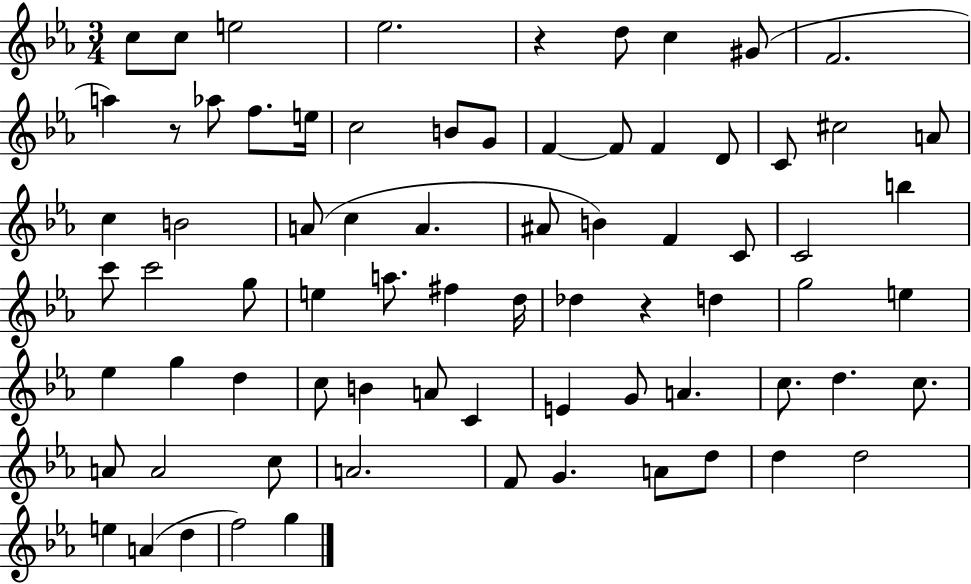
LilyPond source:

{
  \clef treble
  \numericTimeSignature
  \time 3/4
  \key ees \major
  c''8 c''8 e''2 | ees''2. | r4 d''8 c''4 gis'8( | f'2. | \break a''4) r8 aes''8 f''8. e''16 | c''2 b'8 g'8 | f'4~ f'8 f'4 d'8 | c'8 cis''2 a'8 | \break c''4 b'2 | a'8( c''4 a'4. | ais'8 b'4) f'4 c'8 | c'2 b''4 | \break c'''8 c'''2 g''8 | e''4 a''8. fis''4 d''16 | des''4 r4 d''4 | g''2 e''4 | \break ees''4 g''4 d''4 | c''8 b'4 a'8 c'4 | e'4 g'8 a'4. | c''8. d''4. c''8. | \break a'8 a'2 c''8 | a'2. | f'8 g'4. a'8 d''8 | d''4 d''2 | \break e''4 a'4( d''4 | f''2) g''4 | \bar "|."
}